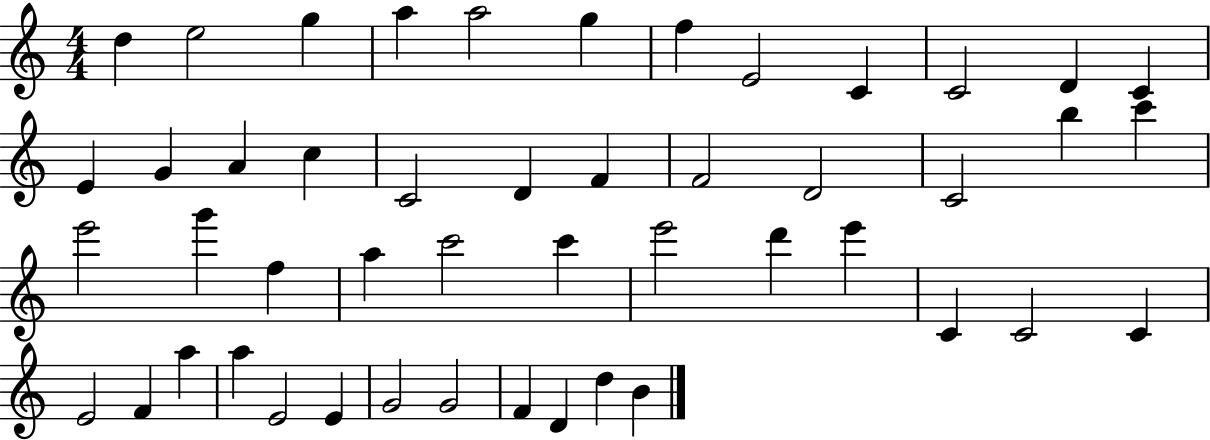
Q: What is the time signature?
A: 4/4